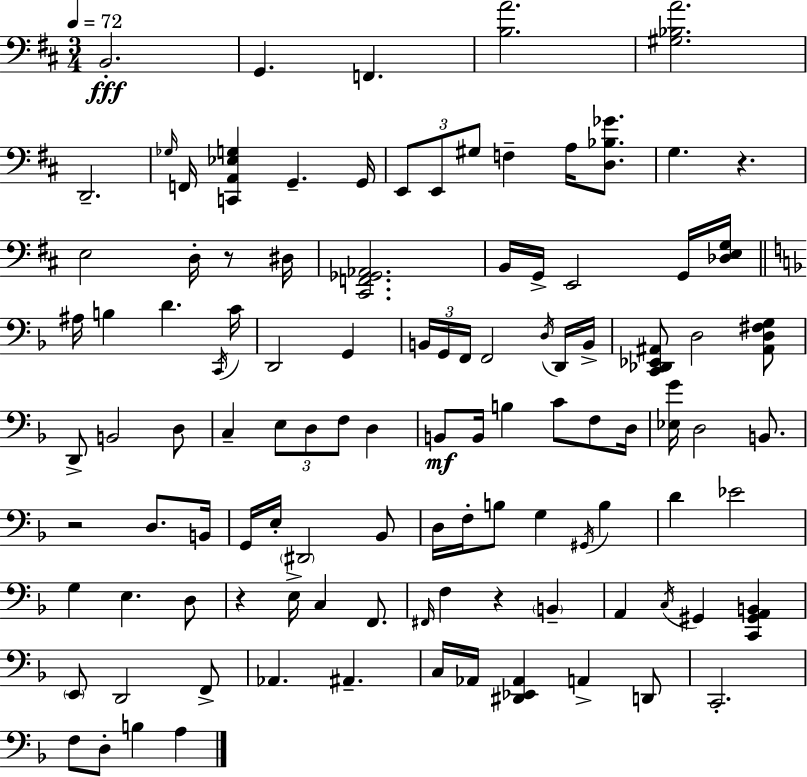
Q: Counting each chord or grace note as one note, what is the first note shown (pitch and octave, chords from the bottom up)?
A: B2